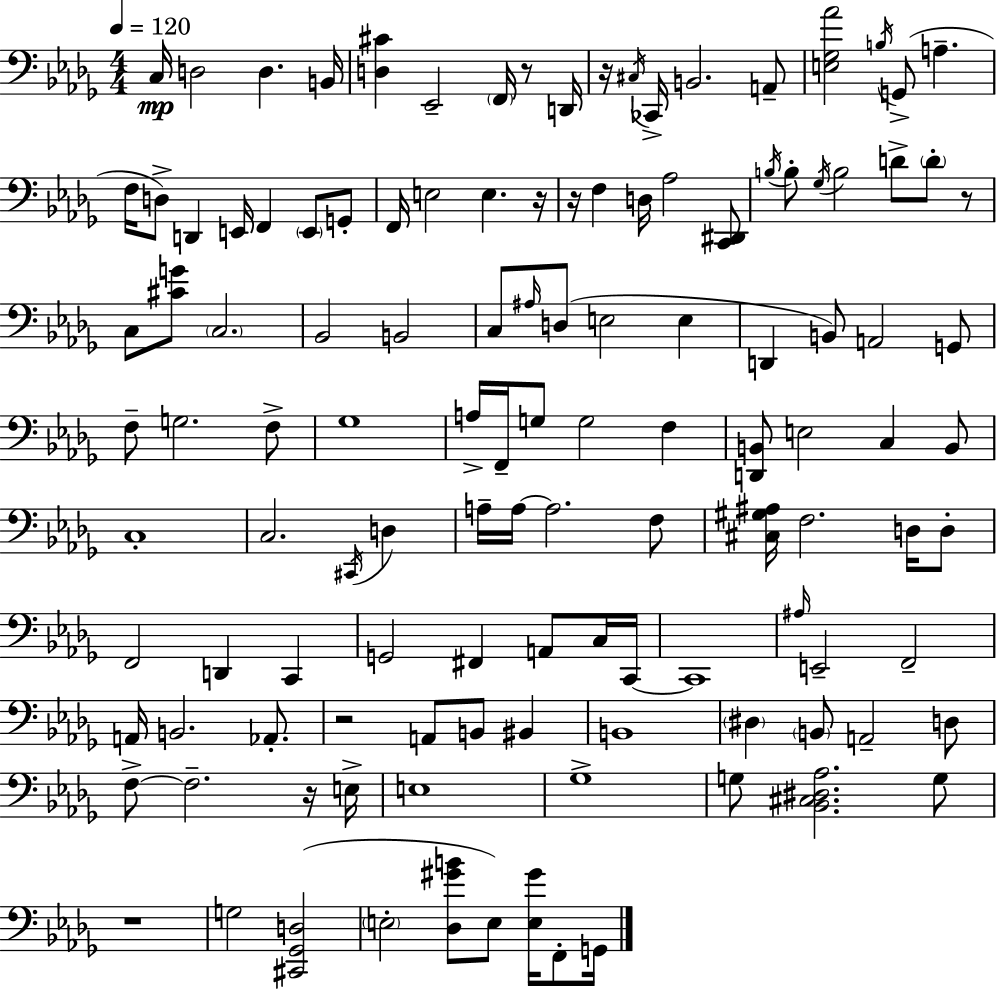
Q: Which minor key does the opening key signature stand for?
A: Bb minor